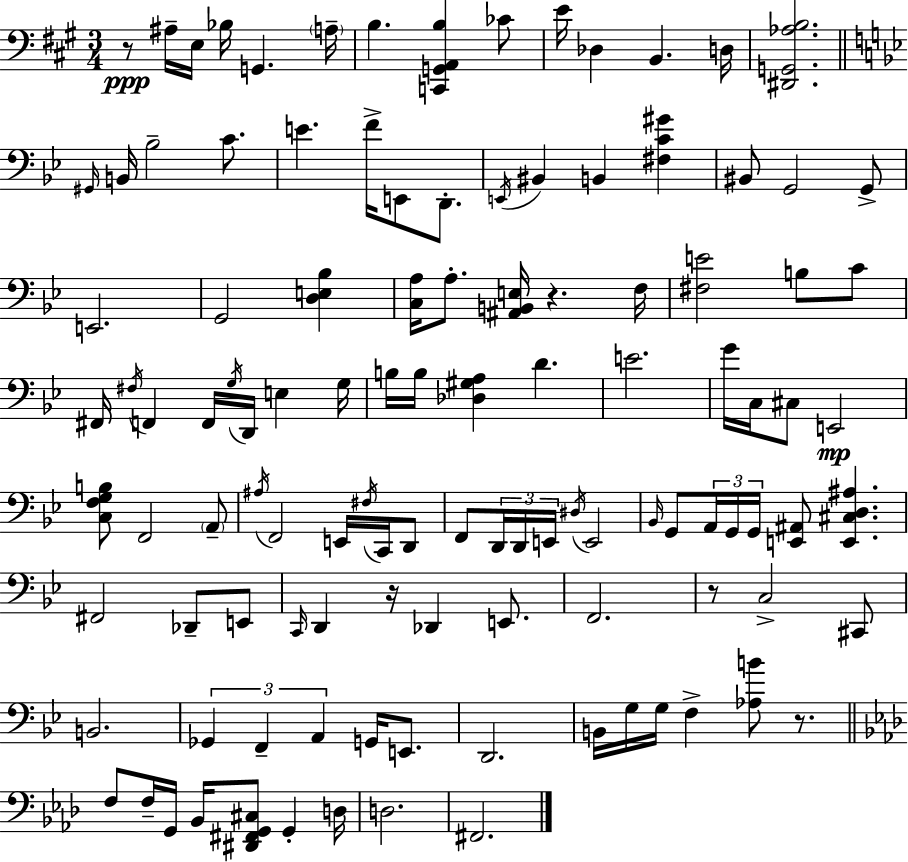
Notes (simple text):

R/e A#3/s E3/s Bb3/s G2/q. A3/s B3/q. [C2,G2,A2,B3]/q Cb4/e E4/s Db3/q B2/q. D3/s [D#2,G2,Ab3,B3]/h. {G#2/s} B2/s Bb3/h C4/e. E4/q. F4/s E2/e D2/e. {E2/s} B#2/q B2/q [F#3,C4,G#4]/q B#2/e G2/h G2/e E2/h. G2/h [D3,E3,Bb3]/q [C3,A3]/s A3/e. [A#2,B2,E3]/s R/q. F3/s [F#3,E4]/h B3/e C4/e F#2/s {F#3/s} F2/q F2/s {G3/s} D2/s E3/q G3/s B3/s B3/s [Db3,G#3,A3]/q D4/q. E4/h. G4/s C3/s C#3/e E2/h [C3,F3,G3,B3]/e F2/h A2/e {A#3/s} F2/h E2/s {F#3/s} C2/s D2/e F2/e 3(D2/s D2/s E2/s) {D#3/s} E2/h {Bb2/s} G2/e 3(A2/s G2/s G2/s) [E2,A#2]/e [E2,C#3,D3,A#3]/q. F#2/h Db2/e E2/e {C2/s} D2/q R/s Db2/q E2/e. F2/h. R/e C3/h C#2/e B2/h. 3(Gb2/q F2/q A2/q) G2/s E2/e. D2/h. B2/s G3/s G3/s F3/q [Ab3,B4]/e R/e. F3/e F3/s G2/s Bb2/s [D#2,F#2,G2,C#3]/e G2/q D3/s D3/h. F#2/h.